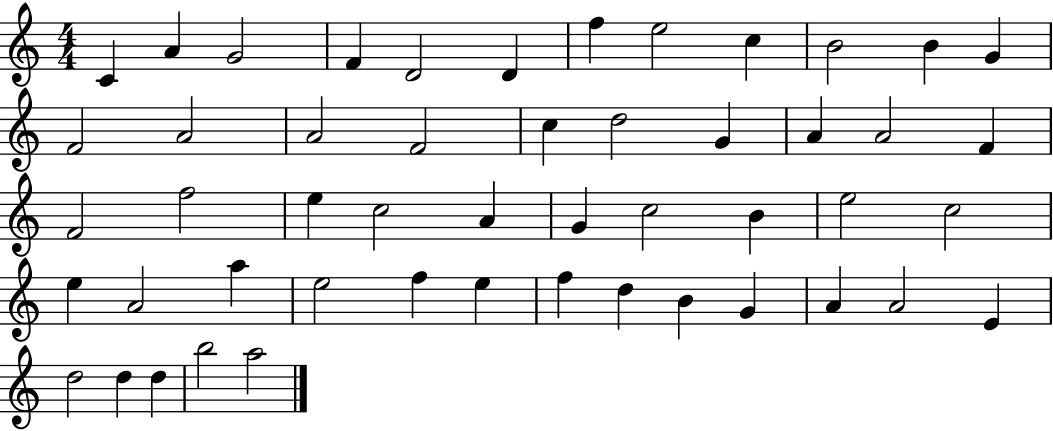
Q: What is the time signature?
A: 4/4